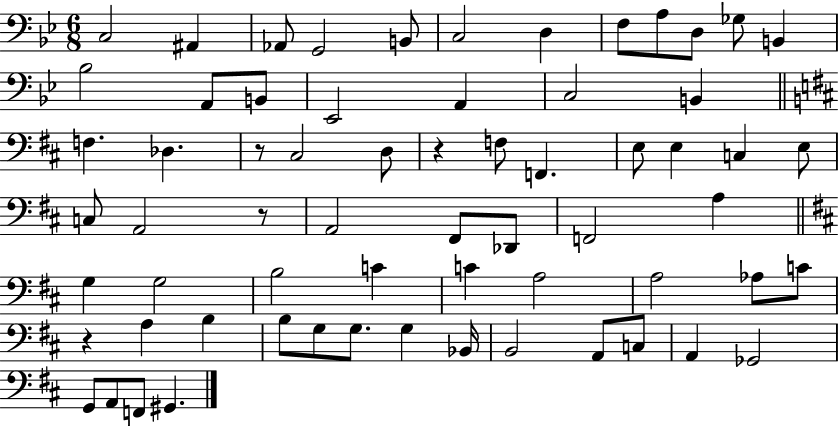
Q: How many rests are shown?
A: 4